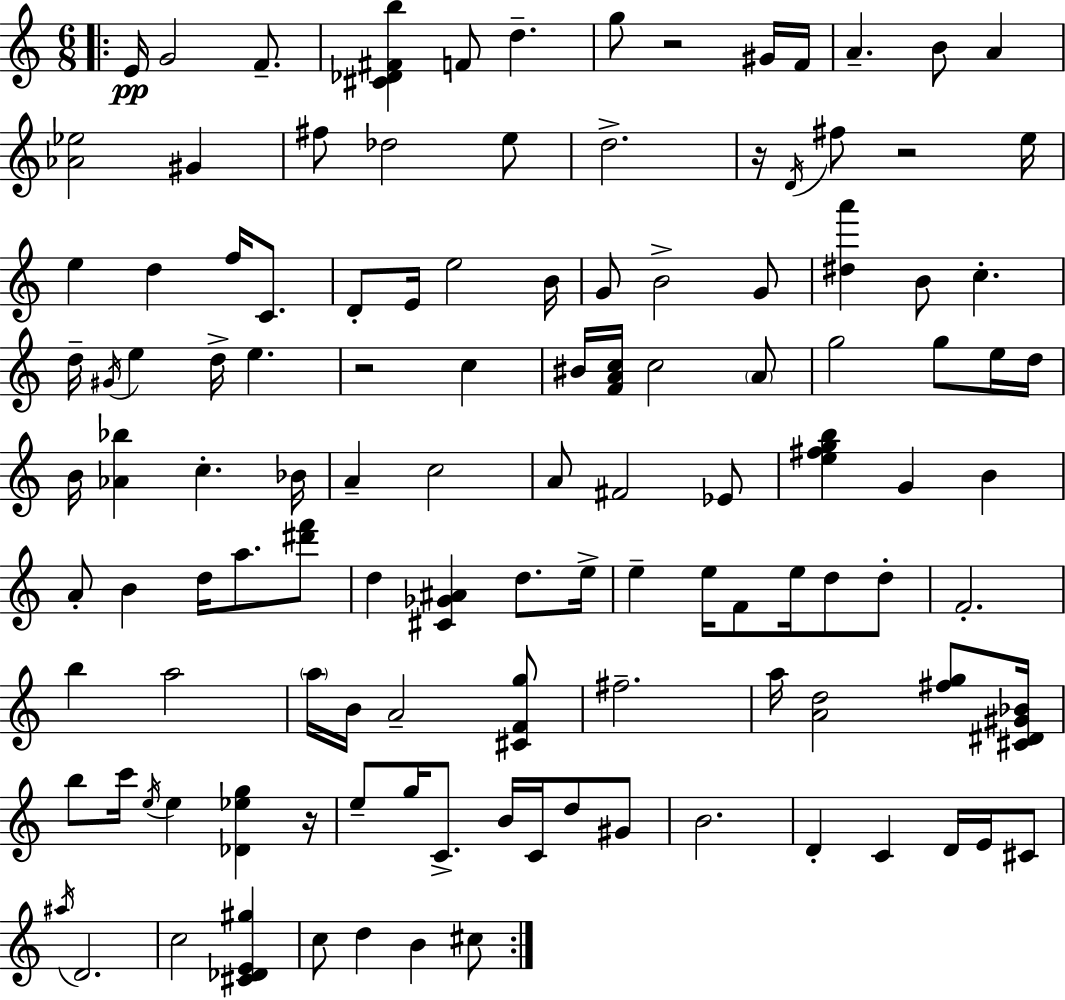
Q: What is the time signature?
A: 6/8